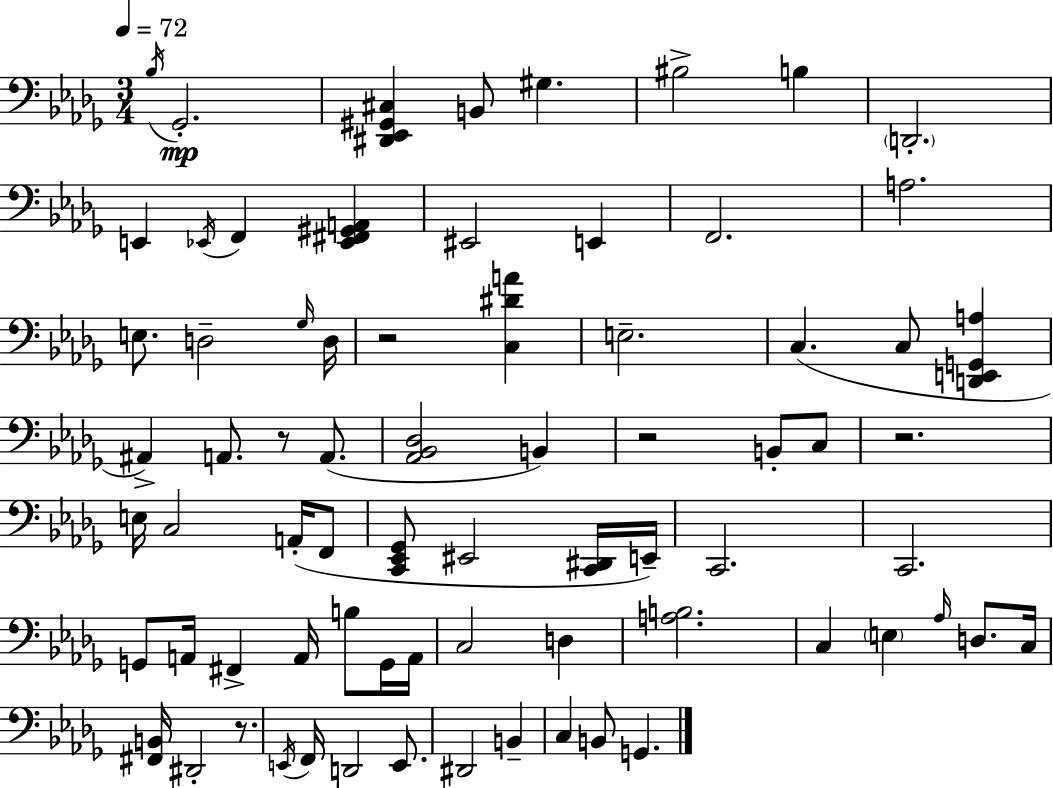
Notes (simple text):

{Bb3/s} Gb2/h. [D#2,Eb2,G#2,C#3]/q B2/e G#3/q. B#3/h B3/q D2/h. E2/q {Eb2/s} F2/q [Eb2,F#2,G#2,A2]/q E#2/h E2/q F2/h. A3/h. E3/e. D3/h {Gb3/s} D3/s R/h [C3,D#4,A4]/q E3/h. C3/q. C3/e [D2,E2,G2,A3]/q A#2/q A2/e. R/e A2/e. [Ab2,Bb2,Db3]/h B2/q R/h B2/e C3/e R/h. E3/s C3/h A2/s F2/e [C2,Eb2,Gb2]/e E#2/h [C2,D#2]/s E2/s C2/h. C2/h. G2/e A2/s F#2/q A2/s B3/e G2/s A2/s C3/h D3/q [A3,B3]/h. C3/q E3/q {Ab3/s} D3/e. C3/s [F#2,B2]/s D#2/h R/e. {E2/s} F2/s D2/h E2/e. D#2/h B2/q C3/q B2/e G2/q.